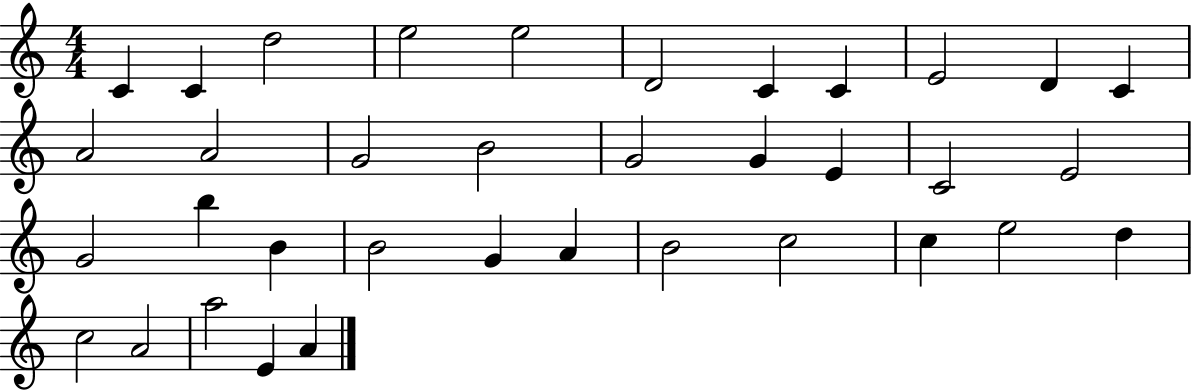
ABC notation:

X:1
T:
M:4/4
L:1/8
K:C
C2 C2 d4 | e4 e4 | D4 C2 C2 | E4 D2 C2 |
A4 A4 | G4 B4 | G4 G2 E2 | C4 E4 |
G4 b2 B2 | B4 G2 A2 | B4 c4 | c2 e4 d2 |
c4 A4 | a4 E2 A2 |]